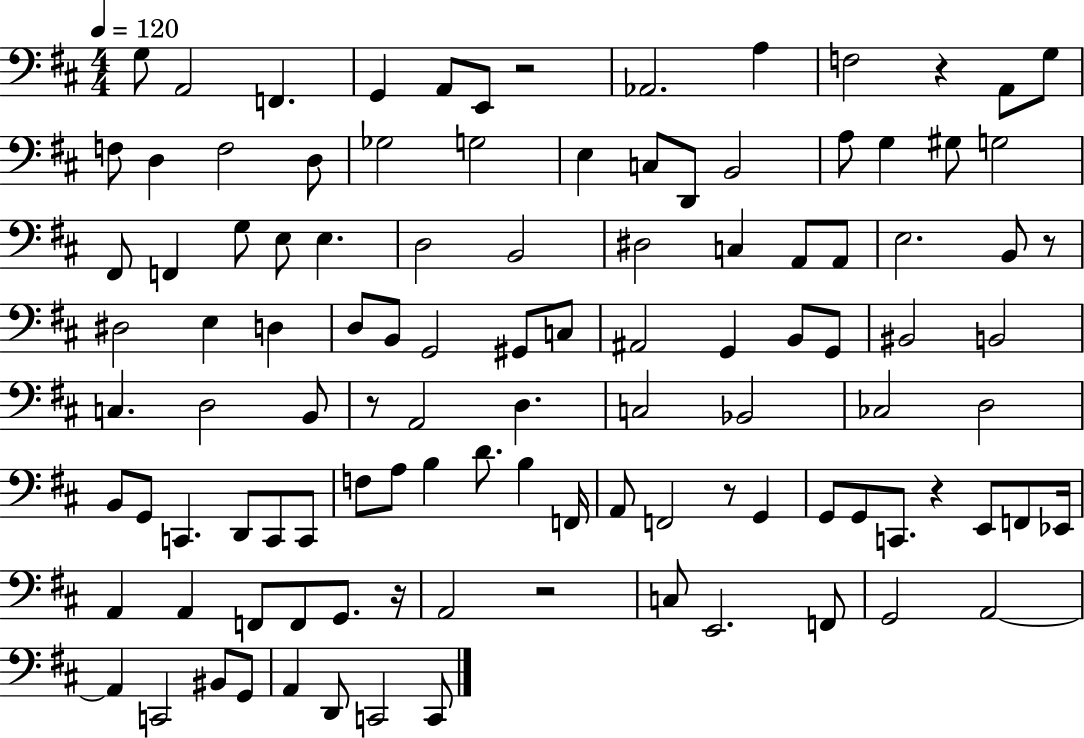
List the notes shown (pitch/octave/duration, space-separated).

G3/e A2/h F2/q. G2/q A2/e E2/e R/h Ab2/h. A3/q F3/h R/q A2/e G3/e F3/e D3/q F3/h D3/e Gb3/h G3/h E3/q C3/e D2/e B2/h A3/e G3/q G#3/e G3/h F#2/e F2/q G3/e E3/e E3/q. D3/h B2/h D#3/h C3/q A2/e A2/e E3/h. B2/e R/e D#3/h E3/q D3/q D3/e B2/e G2/h G#2/e C3/e A#2/h G2/q B2/e G2/e B#2/h B2/h C3/q. D3/h B2/e R/e A2/h D3/q. C3/h Bb2/h Cb3/h D3/h B2/e G2/e C2/q. D2/e C2/e C2/e F3/e A3/e B3/q D4/e. B3/q F2/s A2/e F2/h R/e G2/q G2/e G2/e C2/e. R/q E2/e F2/e Eb2/s A2/q A2/q F2/e F2/e G2/e. R/s A2/h R/h C3/e E2/h. F2/e G2/h A2/h A2/q C2/h B#2/e G2/e A2/q D2/e C2/h C2/e